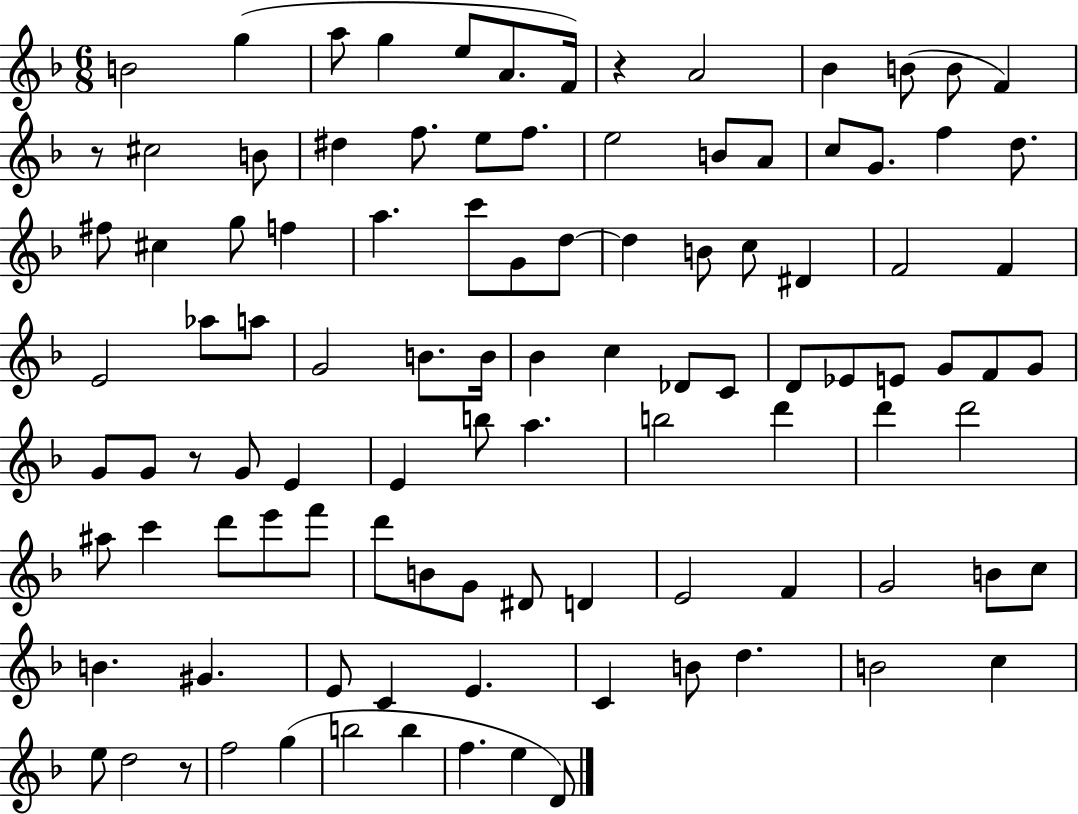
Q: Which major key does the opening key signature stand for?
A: F major